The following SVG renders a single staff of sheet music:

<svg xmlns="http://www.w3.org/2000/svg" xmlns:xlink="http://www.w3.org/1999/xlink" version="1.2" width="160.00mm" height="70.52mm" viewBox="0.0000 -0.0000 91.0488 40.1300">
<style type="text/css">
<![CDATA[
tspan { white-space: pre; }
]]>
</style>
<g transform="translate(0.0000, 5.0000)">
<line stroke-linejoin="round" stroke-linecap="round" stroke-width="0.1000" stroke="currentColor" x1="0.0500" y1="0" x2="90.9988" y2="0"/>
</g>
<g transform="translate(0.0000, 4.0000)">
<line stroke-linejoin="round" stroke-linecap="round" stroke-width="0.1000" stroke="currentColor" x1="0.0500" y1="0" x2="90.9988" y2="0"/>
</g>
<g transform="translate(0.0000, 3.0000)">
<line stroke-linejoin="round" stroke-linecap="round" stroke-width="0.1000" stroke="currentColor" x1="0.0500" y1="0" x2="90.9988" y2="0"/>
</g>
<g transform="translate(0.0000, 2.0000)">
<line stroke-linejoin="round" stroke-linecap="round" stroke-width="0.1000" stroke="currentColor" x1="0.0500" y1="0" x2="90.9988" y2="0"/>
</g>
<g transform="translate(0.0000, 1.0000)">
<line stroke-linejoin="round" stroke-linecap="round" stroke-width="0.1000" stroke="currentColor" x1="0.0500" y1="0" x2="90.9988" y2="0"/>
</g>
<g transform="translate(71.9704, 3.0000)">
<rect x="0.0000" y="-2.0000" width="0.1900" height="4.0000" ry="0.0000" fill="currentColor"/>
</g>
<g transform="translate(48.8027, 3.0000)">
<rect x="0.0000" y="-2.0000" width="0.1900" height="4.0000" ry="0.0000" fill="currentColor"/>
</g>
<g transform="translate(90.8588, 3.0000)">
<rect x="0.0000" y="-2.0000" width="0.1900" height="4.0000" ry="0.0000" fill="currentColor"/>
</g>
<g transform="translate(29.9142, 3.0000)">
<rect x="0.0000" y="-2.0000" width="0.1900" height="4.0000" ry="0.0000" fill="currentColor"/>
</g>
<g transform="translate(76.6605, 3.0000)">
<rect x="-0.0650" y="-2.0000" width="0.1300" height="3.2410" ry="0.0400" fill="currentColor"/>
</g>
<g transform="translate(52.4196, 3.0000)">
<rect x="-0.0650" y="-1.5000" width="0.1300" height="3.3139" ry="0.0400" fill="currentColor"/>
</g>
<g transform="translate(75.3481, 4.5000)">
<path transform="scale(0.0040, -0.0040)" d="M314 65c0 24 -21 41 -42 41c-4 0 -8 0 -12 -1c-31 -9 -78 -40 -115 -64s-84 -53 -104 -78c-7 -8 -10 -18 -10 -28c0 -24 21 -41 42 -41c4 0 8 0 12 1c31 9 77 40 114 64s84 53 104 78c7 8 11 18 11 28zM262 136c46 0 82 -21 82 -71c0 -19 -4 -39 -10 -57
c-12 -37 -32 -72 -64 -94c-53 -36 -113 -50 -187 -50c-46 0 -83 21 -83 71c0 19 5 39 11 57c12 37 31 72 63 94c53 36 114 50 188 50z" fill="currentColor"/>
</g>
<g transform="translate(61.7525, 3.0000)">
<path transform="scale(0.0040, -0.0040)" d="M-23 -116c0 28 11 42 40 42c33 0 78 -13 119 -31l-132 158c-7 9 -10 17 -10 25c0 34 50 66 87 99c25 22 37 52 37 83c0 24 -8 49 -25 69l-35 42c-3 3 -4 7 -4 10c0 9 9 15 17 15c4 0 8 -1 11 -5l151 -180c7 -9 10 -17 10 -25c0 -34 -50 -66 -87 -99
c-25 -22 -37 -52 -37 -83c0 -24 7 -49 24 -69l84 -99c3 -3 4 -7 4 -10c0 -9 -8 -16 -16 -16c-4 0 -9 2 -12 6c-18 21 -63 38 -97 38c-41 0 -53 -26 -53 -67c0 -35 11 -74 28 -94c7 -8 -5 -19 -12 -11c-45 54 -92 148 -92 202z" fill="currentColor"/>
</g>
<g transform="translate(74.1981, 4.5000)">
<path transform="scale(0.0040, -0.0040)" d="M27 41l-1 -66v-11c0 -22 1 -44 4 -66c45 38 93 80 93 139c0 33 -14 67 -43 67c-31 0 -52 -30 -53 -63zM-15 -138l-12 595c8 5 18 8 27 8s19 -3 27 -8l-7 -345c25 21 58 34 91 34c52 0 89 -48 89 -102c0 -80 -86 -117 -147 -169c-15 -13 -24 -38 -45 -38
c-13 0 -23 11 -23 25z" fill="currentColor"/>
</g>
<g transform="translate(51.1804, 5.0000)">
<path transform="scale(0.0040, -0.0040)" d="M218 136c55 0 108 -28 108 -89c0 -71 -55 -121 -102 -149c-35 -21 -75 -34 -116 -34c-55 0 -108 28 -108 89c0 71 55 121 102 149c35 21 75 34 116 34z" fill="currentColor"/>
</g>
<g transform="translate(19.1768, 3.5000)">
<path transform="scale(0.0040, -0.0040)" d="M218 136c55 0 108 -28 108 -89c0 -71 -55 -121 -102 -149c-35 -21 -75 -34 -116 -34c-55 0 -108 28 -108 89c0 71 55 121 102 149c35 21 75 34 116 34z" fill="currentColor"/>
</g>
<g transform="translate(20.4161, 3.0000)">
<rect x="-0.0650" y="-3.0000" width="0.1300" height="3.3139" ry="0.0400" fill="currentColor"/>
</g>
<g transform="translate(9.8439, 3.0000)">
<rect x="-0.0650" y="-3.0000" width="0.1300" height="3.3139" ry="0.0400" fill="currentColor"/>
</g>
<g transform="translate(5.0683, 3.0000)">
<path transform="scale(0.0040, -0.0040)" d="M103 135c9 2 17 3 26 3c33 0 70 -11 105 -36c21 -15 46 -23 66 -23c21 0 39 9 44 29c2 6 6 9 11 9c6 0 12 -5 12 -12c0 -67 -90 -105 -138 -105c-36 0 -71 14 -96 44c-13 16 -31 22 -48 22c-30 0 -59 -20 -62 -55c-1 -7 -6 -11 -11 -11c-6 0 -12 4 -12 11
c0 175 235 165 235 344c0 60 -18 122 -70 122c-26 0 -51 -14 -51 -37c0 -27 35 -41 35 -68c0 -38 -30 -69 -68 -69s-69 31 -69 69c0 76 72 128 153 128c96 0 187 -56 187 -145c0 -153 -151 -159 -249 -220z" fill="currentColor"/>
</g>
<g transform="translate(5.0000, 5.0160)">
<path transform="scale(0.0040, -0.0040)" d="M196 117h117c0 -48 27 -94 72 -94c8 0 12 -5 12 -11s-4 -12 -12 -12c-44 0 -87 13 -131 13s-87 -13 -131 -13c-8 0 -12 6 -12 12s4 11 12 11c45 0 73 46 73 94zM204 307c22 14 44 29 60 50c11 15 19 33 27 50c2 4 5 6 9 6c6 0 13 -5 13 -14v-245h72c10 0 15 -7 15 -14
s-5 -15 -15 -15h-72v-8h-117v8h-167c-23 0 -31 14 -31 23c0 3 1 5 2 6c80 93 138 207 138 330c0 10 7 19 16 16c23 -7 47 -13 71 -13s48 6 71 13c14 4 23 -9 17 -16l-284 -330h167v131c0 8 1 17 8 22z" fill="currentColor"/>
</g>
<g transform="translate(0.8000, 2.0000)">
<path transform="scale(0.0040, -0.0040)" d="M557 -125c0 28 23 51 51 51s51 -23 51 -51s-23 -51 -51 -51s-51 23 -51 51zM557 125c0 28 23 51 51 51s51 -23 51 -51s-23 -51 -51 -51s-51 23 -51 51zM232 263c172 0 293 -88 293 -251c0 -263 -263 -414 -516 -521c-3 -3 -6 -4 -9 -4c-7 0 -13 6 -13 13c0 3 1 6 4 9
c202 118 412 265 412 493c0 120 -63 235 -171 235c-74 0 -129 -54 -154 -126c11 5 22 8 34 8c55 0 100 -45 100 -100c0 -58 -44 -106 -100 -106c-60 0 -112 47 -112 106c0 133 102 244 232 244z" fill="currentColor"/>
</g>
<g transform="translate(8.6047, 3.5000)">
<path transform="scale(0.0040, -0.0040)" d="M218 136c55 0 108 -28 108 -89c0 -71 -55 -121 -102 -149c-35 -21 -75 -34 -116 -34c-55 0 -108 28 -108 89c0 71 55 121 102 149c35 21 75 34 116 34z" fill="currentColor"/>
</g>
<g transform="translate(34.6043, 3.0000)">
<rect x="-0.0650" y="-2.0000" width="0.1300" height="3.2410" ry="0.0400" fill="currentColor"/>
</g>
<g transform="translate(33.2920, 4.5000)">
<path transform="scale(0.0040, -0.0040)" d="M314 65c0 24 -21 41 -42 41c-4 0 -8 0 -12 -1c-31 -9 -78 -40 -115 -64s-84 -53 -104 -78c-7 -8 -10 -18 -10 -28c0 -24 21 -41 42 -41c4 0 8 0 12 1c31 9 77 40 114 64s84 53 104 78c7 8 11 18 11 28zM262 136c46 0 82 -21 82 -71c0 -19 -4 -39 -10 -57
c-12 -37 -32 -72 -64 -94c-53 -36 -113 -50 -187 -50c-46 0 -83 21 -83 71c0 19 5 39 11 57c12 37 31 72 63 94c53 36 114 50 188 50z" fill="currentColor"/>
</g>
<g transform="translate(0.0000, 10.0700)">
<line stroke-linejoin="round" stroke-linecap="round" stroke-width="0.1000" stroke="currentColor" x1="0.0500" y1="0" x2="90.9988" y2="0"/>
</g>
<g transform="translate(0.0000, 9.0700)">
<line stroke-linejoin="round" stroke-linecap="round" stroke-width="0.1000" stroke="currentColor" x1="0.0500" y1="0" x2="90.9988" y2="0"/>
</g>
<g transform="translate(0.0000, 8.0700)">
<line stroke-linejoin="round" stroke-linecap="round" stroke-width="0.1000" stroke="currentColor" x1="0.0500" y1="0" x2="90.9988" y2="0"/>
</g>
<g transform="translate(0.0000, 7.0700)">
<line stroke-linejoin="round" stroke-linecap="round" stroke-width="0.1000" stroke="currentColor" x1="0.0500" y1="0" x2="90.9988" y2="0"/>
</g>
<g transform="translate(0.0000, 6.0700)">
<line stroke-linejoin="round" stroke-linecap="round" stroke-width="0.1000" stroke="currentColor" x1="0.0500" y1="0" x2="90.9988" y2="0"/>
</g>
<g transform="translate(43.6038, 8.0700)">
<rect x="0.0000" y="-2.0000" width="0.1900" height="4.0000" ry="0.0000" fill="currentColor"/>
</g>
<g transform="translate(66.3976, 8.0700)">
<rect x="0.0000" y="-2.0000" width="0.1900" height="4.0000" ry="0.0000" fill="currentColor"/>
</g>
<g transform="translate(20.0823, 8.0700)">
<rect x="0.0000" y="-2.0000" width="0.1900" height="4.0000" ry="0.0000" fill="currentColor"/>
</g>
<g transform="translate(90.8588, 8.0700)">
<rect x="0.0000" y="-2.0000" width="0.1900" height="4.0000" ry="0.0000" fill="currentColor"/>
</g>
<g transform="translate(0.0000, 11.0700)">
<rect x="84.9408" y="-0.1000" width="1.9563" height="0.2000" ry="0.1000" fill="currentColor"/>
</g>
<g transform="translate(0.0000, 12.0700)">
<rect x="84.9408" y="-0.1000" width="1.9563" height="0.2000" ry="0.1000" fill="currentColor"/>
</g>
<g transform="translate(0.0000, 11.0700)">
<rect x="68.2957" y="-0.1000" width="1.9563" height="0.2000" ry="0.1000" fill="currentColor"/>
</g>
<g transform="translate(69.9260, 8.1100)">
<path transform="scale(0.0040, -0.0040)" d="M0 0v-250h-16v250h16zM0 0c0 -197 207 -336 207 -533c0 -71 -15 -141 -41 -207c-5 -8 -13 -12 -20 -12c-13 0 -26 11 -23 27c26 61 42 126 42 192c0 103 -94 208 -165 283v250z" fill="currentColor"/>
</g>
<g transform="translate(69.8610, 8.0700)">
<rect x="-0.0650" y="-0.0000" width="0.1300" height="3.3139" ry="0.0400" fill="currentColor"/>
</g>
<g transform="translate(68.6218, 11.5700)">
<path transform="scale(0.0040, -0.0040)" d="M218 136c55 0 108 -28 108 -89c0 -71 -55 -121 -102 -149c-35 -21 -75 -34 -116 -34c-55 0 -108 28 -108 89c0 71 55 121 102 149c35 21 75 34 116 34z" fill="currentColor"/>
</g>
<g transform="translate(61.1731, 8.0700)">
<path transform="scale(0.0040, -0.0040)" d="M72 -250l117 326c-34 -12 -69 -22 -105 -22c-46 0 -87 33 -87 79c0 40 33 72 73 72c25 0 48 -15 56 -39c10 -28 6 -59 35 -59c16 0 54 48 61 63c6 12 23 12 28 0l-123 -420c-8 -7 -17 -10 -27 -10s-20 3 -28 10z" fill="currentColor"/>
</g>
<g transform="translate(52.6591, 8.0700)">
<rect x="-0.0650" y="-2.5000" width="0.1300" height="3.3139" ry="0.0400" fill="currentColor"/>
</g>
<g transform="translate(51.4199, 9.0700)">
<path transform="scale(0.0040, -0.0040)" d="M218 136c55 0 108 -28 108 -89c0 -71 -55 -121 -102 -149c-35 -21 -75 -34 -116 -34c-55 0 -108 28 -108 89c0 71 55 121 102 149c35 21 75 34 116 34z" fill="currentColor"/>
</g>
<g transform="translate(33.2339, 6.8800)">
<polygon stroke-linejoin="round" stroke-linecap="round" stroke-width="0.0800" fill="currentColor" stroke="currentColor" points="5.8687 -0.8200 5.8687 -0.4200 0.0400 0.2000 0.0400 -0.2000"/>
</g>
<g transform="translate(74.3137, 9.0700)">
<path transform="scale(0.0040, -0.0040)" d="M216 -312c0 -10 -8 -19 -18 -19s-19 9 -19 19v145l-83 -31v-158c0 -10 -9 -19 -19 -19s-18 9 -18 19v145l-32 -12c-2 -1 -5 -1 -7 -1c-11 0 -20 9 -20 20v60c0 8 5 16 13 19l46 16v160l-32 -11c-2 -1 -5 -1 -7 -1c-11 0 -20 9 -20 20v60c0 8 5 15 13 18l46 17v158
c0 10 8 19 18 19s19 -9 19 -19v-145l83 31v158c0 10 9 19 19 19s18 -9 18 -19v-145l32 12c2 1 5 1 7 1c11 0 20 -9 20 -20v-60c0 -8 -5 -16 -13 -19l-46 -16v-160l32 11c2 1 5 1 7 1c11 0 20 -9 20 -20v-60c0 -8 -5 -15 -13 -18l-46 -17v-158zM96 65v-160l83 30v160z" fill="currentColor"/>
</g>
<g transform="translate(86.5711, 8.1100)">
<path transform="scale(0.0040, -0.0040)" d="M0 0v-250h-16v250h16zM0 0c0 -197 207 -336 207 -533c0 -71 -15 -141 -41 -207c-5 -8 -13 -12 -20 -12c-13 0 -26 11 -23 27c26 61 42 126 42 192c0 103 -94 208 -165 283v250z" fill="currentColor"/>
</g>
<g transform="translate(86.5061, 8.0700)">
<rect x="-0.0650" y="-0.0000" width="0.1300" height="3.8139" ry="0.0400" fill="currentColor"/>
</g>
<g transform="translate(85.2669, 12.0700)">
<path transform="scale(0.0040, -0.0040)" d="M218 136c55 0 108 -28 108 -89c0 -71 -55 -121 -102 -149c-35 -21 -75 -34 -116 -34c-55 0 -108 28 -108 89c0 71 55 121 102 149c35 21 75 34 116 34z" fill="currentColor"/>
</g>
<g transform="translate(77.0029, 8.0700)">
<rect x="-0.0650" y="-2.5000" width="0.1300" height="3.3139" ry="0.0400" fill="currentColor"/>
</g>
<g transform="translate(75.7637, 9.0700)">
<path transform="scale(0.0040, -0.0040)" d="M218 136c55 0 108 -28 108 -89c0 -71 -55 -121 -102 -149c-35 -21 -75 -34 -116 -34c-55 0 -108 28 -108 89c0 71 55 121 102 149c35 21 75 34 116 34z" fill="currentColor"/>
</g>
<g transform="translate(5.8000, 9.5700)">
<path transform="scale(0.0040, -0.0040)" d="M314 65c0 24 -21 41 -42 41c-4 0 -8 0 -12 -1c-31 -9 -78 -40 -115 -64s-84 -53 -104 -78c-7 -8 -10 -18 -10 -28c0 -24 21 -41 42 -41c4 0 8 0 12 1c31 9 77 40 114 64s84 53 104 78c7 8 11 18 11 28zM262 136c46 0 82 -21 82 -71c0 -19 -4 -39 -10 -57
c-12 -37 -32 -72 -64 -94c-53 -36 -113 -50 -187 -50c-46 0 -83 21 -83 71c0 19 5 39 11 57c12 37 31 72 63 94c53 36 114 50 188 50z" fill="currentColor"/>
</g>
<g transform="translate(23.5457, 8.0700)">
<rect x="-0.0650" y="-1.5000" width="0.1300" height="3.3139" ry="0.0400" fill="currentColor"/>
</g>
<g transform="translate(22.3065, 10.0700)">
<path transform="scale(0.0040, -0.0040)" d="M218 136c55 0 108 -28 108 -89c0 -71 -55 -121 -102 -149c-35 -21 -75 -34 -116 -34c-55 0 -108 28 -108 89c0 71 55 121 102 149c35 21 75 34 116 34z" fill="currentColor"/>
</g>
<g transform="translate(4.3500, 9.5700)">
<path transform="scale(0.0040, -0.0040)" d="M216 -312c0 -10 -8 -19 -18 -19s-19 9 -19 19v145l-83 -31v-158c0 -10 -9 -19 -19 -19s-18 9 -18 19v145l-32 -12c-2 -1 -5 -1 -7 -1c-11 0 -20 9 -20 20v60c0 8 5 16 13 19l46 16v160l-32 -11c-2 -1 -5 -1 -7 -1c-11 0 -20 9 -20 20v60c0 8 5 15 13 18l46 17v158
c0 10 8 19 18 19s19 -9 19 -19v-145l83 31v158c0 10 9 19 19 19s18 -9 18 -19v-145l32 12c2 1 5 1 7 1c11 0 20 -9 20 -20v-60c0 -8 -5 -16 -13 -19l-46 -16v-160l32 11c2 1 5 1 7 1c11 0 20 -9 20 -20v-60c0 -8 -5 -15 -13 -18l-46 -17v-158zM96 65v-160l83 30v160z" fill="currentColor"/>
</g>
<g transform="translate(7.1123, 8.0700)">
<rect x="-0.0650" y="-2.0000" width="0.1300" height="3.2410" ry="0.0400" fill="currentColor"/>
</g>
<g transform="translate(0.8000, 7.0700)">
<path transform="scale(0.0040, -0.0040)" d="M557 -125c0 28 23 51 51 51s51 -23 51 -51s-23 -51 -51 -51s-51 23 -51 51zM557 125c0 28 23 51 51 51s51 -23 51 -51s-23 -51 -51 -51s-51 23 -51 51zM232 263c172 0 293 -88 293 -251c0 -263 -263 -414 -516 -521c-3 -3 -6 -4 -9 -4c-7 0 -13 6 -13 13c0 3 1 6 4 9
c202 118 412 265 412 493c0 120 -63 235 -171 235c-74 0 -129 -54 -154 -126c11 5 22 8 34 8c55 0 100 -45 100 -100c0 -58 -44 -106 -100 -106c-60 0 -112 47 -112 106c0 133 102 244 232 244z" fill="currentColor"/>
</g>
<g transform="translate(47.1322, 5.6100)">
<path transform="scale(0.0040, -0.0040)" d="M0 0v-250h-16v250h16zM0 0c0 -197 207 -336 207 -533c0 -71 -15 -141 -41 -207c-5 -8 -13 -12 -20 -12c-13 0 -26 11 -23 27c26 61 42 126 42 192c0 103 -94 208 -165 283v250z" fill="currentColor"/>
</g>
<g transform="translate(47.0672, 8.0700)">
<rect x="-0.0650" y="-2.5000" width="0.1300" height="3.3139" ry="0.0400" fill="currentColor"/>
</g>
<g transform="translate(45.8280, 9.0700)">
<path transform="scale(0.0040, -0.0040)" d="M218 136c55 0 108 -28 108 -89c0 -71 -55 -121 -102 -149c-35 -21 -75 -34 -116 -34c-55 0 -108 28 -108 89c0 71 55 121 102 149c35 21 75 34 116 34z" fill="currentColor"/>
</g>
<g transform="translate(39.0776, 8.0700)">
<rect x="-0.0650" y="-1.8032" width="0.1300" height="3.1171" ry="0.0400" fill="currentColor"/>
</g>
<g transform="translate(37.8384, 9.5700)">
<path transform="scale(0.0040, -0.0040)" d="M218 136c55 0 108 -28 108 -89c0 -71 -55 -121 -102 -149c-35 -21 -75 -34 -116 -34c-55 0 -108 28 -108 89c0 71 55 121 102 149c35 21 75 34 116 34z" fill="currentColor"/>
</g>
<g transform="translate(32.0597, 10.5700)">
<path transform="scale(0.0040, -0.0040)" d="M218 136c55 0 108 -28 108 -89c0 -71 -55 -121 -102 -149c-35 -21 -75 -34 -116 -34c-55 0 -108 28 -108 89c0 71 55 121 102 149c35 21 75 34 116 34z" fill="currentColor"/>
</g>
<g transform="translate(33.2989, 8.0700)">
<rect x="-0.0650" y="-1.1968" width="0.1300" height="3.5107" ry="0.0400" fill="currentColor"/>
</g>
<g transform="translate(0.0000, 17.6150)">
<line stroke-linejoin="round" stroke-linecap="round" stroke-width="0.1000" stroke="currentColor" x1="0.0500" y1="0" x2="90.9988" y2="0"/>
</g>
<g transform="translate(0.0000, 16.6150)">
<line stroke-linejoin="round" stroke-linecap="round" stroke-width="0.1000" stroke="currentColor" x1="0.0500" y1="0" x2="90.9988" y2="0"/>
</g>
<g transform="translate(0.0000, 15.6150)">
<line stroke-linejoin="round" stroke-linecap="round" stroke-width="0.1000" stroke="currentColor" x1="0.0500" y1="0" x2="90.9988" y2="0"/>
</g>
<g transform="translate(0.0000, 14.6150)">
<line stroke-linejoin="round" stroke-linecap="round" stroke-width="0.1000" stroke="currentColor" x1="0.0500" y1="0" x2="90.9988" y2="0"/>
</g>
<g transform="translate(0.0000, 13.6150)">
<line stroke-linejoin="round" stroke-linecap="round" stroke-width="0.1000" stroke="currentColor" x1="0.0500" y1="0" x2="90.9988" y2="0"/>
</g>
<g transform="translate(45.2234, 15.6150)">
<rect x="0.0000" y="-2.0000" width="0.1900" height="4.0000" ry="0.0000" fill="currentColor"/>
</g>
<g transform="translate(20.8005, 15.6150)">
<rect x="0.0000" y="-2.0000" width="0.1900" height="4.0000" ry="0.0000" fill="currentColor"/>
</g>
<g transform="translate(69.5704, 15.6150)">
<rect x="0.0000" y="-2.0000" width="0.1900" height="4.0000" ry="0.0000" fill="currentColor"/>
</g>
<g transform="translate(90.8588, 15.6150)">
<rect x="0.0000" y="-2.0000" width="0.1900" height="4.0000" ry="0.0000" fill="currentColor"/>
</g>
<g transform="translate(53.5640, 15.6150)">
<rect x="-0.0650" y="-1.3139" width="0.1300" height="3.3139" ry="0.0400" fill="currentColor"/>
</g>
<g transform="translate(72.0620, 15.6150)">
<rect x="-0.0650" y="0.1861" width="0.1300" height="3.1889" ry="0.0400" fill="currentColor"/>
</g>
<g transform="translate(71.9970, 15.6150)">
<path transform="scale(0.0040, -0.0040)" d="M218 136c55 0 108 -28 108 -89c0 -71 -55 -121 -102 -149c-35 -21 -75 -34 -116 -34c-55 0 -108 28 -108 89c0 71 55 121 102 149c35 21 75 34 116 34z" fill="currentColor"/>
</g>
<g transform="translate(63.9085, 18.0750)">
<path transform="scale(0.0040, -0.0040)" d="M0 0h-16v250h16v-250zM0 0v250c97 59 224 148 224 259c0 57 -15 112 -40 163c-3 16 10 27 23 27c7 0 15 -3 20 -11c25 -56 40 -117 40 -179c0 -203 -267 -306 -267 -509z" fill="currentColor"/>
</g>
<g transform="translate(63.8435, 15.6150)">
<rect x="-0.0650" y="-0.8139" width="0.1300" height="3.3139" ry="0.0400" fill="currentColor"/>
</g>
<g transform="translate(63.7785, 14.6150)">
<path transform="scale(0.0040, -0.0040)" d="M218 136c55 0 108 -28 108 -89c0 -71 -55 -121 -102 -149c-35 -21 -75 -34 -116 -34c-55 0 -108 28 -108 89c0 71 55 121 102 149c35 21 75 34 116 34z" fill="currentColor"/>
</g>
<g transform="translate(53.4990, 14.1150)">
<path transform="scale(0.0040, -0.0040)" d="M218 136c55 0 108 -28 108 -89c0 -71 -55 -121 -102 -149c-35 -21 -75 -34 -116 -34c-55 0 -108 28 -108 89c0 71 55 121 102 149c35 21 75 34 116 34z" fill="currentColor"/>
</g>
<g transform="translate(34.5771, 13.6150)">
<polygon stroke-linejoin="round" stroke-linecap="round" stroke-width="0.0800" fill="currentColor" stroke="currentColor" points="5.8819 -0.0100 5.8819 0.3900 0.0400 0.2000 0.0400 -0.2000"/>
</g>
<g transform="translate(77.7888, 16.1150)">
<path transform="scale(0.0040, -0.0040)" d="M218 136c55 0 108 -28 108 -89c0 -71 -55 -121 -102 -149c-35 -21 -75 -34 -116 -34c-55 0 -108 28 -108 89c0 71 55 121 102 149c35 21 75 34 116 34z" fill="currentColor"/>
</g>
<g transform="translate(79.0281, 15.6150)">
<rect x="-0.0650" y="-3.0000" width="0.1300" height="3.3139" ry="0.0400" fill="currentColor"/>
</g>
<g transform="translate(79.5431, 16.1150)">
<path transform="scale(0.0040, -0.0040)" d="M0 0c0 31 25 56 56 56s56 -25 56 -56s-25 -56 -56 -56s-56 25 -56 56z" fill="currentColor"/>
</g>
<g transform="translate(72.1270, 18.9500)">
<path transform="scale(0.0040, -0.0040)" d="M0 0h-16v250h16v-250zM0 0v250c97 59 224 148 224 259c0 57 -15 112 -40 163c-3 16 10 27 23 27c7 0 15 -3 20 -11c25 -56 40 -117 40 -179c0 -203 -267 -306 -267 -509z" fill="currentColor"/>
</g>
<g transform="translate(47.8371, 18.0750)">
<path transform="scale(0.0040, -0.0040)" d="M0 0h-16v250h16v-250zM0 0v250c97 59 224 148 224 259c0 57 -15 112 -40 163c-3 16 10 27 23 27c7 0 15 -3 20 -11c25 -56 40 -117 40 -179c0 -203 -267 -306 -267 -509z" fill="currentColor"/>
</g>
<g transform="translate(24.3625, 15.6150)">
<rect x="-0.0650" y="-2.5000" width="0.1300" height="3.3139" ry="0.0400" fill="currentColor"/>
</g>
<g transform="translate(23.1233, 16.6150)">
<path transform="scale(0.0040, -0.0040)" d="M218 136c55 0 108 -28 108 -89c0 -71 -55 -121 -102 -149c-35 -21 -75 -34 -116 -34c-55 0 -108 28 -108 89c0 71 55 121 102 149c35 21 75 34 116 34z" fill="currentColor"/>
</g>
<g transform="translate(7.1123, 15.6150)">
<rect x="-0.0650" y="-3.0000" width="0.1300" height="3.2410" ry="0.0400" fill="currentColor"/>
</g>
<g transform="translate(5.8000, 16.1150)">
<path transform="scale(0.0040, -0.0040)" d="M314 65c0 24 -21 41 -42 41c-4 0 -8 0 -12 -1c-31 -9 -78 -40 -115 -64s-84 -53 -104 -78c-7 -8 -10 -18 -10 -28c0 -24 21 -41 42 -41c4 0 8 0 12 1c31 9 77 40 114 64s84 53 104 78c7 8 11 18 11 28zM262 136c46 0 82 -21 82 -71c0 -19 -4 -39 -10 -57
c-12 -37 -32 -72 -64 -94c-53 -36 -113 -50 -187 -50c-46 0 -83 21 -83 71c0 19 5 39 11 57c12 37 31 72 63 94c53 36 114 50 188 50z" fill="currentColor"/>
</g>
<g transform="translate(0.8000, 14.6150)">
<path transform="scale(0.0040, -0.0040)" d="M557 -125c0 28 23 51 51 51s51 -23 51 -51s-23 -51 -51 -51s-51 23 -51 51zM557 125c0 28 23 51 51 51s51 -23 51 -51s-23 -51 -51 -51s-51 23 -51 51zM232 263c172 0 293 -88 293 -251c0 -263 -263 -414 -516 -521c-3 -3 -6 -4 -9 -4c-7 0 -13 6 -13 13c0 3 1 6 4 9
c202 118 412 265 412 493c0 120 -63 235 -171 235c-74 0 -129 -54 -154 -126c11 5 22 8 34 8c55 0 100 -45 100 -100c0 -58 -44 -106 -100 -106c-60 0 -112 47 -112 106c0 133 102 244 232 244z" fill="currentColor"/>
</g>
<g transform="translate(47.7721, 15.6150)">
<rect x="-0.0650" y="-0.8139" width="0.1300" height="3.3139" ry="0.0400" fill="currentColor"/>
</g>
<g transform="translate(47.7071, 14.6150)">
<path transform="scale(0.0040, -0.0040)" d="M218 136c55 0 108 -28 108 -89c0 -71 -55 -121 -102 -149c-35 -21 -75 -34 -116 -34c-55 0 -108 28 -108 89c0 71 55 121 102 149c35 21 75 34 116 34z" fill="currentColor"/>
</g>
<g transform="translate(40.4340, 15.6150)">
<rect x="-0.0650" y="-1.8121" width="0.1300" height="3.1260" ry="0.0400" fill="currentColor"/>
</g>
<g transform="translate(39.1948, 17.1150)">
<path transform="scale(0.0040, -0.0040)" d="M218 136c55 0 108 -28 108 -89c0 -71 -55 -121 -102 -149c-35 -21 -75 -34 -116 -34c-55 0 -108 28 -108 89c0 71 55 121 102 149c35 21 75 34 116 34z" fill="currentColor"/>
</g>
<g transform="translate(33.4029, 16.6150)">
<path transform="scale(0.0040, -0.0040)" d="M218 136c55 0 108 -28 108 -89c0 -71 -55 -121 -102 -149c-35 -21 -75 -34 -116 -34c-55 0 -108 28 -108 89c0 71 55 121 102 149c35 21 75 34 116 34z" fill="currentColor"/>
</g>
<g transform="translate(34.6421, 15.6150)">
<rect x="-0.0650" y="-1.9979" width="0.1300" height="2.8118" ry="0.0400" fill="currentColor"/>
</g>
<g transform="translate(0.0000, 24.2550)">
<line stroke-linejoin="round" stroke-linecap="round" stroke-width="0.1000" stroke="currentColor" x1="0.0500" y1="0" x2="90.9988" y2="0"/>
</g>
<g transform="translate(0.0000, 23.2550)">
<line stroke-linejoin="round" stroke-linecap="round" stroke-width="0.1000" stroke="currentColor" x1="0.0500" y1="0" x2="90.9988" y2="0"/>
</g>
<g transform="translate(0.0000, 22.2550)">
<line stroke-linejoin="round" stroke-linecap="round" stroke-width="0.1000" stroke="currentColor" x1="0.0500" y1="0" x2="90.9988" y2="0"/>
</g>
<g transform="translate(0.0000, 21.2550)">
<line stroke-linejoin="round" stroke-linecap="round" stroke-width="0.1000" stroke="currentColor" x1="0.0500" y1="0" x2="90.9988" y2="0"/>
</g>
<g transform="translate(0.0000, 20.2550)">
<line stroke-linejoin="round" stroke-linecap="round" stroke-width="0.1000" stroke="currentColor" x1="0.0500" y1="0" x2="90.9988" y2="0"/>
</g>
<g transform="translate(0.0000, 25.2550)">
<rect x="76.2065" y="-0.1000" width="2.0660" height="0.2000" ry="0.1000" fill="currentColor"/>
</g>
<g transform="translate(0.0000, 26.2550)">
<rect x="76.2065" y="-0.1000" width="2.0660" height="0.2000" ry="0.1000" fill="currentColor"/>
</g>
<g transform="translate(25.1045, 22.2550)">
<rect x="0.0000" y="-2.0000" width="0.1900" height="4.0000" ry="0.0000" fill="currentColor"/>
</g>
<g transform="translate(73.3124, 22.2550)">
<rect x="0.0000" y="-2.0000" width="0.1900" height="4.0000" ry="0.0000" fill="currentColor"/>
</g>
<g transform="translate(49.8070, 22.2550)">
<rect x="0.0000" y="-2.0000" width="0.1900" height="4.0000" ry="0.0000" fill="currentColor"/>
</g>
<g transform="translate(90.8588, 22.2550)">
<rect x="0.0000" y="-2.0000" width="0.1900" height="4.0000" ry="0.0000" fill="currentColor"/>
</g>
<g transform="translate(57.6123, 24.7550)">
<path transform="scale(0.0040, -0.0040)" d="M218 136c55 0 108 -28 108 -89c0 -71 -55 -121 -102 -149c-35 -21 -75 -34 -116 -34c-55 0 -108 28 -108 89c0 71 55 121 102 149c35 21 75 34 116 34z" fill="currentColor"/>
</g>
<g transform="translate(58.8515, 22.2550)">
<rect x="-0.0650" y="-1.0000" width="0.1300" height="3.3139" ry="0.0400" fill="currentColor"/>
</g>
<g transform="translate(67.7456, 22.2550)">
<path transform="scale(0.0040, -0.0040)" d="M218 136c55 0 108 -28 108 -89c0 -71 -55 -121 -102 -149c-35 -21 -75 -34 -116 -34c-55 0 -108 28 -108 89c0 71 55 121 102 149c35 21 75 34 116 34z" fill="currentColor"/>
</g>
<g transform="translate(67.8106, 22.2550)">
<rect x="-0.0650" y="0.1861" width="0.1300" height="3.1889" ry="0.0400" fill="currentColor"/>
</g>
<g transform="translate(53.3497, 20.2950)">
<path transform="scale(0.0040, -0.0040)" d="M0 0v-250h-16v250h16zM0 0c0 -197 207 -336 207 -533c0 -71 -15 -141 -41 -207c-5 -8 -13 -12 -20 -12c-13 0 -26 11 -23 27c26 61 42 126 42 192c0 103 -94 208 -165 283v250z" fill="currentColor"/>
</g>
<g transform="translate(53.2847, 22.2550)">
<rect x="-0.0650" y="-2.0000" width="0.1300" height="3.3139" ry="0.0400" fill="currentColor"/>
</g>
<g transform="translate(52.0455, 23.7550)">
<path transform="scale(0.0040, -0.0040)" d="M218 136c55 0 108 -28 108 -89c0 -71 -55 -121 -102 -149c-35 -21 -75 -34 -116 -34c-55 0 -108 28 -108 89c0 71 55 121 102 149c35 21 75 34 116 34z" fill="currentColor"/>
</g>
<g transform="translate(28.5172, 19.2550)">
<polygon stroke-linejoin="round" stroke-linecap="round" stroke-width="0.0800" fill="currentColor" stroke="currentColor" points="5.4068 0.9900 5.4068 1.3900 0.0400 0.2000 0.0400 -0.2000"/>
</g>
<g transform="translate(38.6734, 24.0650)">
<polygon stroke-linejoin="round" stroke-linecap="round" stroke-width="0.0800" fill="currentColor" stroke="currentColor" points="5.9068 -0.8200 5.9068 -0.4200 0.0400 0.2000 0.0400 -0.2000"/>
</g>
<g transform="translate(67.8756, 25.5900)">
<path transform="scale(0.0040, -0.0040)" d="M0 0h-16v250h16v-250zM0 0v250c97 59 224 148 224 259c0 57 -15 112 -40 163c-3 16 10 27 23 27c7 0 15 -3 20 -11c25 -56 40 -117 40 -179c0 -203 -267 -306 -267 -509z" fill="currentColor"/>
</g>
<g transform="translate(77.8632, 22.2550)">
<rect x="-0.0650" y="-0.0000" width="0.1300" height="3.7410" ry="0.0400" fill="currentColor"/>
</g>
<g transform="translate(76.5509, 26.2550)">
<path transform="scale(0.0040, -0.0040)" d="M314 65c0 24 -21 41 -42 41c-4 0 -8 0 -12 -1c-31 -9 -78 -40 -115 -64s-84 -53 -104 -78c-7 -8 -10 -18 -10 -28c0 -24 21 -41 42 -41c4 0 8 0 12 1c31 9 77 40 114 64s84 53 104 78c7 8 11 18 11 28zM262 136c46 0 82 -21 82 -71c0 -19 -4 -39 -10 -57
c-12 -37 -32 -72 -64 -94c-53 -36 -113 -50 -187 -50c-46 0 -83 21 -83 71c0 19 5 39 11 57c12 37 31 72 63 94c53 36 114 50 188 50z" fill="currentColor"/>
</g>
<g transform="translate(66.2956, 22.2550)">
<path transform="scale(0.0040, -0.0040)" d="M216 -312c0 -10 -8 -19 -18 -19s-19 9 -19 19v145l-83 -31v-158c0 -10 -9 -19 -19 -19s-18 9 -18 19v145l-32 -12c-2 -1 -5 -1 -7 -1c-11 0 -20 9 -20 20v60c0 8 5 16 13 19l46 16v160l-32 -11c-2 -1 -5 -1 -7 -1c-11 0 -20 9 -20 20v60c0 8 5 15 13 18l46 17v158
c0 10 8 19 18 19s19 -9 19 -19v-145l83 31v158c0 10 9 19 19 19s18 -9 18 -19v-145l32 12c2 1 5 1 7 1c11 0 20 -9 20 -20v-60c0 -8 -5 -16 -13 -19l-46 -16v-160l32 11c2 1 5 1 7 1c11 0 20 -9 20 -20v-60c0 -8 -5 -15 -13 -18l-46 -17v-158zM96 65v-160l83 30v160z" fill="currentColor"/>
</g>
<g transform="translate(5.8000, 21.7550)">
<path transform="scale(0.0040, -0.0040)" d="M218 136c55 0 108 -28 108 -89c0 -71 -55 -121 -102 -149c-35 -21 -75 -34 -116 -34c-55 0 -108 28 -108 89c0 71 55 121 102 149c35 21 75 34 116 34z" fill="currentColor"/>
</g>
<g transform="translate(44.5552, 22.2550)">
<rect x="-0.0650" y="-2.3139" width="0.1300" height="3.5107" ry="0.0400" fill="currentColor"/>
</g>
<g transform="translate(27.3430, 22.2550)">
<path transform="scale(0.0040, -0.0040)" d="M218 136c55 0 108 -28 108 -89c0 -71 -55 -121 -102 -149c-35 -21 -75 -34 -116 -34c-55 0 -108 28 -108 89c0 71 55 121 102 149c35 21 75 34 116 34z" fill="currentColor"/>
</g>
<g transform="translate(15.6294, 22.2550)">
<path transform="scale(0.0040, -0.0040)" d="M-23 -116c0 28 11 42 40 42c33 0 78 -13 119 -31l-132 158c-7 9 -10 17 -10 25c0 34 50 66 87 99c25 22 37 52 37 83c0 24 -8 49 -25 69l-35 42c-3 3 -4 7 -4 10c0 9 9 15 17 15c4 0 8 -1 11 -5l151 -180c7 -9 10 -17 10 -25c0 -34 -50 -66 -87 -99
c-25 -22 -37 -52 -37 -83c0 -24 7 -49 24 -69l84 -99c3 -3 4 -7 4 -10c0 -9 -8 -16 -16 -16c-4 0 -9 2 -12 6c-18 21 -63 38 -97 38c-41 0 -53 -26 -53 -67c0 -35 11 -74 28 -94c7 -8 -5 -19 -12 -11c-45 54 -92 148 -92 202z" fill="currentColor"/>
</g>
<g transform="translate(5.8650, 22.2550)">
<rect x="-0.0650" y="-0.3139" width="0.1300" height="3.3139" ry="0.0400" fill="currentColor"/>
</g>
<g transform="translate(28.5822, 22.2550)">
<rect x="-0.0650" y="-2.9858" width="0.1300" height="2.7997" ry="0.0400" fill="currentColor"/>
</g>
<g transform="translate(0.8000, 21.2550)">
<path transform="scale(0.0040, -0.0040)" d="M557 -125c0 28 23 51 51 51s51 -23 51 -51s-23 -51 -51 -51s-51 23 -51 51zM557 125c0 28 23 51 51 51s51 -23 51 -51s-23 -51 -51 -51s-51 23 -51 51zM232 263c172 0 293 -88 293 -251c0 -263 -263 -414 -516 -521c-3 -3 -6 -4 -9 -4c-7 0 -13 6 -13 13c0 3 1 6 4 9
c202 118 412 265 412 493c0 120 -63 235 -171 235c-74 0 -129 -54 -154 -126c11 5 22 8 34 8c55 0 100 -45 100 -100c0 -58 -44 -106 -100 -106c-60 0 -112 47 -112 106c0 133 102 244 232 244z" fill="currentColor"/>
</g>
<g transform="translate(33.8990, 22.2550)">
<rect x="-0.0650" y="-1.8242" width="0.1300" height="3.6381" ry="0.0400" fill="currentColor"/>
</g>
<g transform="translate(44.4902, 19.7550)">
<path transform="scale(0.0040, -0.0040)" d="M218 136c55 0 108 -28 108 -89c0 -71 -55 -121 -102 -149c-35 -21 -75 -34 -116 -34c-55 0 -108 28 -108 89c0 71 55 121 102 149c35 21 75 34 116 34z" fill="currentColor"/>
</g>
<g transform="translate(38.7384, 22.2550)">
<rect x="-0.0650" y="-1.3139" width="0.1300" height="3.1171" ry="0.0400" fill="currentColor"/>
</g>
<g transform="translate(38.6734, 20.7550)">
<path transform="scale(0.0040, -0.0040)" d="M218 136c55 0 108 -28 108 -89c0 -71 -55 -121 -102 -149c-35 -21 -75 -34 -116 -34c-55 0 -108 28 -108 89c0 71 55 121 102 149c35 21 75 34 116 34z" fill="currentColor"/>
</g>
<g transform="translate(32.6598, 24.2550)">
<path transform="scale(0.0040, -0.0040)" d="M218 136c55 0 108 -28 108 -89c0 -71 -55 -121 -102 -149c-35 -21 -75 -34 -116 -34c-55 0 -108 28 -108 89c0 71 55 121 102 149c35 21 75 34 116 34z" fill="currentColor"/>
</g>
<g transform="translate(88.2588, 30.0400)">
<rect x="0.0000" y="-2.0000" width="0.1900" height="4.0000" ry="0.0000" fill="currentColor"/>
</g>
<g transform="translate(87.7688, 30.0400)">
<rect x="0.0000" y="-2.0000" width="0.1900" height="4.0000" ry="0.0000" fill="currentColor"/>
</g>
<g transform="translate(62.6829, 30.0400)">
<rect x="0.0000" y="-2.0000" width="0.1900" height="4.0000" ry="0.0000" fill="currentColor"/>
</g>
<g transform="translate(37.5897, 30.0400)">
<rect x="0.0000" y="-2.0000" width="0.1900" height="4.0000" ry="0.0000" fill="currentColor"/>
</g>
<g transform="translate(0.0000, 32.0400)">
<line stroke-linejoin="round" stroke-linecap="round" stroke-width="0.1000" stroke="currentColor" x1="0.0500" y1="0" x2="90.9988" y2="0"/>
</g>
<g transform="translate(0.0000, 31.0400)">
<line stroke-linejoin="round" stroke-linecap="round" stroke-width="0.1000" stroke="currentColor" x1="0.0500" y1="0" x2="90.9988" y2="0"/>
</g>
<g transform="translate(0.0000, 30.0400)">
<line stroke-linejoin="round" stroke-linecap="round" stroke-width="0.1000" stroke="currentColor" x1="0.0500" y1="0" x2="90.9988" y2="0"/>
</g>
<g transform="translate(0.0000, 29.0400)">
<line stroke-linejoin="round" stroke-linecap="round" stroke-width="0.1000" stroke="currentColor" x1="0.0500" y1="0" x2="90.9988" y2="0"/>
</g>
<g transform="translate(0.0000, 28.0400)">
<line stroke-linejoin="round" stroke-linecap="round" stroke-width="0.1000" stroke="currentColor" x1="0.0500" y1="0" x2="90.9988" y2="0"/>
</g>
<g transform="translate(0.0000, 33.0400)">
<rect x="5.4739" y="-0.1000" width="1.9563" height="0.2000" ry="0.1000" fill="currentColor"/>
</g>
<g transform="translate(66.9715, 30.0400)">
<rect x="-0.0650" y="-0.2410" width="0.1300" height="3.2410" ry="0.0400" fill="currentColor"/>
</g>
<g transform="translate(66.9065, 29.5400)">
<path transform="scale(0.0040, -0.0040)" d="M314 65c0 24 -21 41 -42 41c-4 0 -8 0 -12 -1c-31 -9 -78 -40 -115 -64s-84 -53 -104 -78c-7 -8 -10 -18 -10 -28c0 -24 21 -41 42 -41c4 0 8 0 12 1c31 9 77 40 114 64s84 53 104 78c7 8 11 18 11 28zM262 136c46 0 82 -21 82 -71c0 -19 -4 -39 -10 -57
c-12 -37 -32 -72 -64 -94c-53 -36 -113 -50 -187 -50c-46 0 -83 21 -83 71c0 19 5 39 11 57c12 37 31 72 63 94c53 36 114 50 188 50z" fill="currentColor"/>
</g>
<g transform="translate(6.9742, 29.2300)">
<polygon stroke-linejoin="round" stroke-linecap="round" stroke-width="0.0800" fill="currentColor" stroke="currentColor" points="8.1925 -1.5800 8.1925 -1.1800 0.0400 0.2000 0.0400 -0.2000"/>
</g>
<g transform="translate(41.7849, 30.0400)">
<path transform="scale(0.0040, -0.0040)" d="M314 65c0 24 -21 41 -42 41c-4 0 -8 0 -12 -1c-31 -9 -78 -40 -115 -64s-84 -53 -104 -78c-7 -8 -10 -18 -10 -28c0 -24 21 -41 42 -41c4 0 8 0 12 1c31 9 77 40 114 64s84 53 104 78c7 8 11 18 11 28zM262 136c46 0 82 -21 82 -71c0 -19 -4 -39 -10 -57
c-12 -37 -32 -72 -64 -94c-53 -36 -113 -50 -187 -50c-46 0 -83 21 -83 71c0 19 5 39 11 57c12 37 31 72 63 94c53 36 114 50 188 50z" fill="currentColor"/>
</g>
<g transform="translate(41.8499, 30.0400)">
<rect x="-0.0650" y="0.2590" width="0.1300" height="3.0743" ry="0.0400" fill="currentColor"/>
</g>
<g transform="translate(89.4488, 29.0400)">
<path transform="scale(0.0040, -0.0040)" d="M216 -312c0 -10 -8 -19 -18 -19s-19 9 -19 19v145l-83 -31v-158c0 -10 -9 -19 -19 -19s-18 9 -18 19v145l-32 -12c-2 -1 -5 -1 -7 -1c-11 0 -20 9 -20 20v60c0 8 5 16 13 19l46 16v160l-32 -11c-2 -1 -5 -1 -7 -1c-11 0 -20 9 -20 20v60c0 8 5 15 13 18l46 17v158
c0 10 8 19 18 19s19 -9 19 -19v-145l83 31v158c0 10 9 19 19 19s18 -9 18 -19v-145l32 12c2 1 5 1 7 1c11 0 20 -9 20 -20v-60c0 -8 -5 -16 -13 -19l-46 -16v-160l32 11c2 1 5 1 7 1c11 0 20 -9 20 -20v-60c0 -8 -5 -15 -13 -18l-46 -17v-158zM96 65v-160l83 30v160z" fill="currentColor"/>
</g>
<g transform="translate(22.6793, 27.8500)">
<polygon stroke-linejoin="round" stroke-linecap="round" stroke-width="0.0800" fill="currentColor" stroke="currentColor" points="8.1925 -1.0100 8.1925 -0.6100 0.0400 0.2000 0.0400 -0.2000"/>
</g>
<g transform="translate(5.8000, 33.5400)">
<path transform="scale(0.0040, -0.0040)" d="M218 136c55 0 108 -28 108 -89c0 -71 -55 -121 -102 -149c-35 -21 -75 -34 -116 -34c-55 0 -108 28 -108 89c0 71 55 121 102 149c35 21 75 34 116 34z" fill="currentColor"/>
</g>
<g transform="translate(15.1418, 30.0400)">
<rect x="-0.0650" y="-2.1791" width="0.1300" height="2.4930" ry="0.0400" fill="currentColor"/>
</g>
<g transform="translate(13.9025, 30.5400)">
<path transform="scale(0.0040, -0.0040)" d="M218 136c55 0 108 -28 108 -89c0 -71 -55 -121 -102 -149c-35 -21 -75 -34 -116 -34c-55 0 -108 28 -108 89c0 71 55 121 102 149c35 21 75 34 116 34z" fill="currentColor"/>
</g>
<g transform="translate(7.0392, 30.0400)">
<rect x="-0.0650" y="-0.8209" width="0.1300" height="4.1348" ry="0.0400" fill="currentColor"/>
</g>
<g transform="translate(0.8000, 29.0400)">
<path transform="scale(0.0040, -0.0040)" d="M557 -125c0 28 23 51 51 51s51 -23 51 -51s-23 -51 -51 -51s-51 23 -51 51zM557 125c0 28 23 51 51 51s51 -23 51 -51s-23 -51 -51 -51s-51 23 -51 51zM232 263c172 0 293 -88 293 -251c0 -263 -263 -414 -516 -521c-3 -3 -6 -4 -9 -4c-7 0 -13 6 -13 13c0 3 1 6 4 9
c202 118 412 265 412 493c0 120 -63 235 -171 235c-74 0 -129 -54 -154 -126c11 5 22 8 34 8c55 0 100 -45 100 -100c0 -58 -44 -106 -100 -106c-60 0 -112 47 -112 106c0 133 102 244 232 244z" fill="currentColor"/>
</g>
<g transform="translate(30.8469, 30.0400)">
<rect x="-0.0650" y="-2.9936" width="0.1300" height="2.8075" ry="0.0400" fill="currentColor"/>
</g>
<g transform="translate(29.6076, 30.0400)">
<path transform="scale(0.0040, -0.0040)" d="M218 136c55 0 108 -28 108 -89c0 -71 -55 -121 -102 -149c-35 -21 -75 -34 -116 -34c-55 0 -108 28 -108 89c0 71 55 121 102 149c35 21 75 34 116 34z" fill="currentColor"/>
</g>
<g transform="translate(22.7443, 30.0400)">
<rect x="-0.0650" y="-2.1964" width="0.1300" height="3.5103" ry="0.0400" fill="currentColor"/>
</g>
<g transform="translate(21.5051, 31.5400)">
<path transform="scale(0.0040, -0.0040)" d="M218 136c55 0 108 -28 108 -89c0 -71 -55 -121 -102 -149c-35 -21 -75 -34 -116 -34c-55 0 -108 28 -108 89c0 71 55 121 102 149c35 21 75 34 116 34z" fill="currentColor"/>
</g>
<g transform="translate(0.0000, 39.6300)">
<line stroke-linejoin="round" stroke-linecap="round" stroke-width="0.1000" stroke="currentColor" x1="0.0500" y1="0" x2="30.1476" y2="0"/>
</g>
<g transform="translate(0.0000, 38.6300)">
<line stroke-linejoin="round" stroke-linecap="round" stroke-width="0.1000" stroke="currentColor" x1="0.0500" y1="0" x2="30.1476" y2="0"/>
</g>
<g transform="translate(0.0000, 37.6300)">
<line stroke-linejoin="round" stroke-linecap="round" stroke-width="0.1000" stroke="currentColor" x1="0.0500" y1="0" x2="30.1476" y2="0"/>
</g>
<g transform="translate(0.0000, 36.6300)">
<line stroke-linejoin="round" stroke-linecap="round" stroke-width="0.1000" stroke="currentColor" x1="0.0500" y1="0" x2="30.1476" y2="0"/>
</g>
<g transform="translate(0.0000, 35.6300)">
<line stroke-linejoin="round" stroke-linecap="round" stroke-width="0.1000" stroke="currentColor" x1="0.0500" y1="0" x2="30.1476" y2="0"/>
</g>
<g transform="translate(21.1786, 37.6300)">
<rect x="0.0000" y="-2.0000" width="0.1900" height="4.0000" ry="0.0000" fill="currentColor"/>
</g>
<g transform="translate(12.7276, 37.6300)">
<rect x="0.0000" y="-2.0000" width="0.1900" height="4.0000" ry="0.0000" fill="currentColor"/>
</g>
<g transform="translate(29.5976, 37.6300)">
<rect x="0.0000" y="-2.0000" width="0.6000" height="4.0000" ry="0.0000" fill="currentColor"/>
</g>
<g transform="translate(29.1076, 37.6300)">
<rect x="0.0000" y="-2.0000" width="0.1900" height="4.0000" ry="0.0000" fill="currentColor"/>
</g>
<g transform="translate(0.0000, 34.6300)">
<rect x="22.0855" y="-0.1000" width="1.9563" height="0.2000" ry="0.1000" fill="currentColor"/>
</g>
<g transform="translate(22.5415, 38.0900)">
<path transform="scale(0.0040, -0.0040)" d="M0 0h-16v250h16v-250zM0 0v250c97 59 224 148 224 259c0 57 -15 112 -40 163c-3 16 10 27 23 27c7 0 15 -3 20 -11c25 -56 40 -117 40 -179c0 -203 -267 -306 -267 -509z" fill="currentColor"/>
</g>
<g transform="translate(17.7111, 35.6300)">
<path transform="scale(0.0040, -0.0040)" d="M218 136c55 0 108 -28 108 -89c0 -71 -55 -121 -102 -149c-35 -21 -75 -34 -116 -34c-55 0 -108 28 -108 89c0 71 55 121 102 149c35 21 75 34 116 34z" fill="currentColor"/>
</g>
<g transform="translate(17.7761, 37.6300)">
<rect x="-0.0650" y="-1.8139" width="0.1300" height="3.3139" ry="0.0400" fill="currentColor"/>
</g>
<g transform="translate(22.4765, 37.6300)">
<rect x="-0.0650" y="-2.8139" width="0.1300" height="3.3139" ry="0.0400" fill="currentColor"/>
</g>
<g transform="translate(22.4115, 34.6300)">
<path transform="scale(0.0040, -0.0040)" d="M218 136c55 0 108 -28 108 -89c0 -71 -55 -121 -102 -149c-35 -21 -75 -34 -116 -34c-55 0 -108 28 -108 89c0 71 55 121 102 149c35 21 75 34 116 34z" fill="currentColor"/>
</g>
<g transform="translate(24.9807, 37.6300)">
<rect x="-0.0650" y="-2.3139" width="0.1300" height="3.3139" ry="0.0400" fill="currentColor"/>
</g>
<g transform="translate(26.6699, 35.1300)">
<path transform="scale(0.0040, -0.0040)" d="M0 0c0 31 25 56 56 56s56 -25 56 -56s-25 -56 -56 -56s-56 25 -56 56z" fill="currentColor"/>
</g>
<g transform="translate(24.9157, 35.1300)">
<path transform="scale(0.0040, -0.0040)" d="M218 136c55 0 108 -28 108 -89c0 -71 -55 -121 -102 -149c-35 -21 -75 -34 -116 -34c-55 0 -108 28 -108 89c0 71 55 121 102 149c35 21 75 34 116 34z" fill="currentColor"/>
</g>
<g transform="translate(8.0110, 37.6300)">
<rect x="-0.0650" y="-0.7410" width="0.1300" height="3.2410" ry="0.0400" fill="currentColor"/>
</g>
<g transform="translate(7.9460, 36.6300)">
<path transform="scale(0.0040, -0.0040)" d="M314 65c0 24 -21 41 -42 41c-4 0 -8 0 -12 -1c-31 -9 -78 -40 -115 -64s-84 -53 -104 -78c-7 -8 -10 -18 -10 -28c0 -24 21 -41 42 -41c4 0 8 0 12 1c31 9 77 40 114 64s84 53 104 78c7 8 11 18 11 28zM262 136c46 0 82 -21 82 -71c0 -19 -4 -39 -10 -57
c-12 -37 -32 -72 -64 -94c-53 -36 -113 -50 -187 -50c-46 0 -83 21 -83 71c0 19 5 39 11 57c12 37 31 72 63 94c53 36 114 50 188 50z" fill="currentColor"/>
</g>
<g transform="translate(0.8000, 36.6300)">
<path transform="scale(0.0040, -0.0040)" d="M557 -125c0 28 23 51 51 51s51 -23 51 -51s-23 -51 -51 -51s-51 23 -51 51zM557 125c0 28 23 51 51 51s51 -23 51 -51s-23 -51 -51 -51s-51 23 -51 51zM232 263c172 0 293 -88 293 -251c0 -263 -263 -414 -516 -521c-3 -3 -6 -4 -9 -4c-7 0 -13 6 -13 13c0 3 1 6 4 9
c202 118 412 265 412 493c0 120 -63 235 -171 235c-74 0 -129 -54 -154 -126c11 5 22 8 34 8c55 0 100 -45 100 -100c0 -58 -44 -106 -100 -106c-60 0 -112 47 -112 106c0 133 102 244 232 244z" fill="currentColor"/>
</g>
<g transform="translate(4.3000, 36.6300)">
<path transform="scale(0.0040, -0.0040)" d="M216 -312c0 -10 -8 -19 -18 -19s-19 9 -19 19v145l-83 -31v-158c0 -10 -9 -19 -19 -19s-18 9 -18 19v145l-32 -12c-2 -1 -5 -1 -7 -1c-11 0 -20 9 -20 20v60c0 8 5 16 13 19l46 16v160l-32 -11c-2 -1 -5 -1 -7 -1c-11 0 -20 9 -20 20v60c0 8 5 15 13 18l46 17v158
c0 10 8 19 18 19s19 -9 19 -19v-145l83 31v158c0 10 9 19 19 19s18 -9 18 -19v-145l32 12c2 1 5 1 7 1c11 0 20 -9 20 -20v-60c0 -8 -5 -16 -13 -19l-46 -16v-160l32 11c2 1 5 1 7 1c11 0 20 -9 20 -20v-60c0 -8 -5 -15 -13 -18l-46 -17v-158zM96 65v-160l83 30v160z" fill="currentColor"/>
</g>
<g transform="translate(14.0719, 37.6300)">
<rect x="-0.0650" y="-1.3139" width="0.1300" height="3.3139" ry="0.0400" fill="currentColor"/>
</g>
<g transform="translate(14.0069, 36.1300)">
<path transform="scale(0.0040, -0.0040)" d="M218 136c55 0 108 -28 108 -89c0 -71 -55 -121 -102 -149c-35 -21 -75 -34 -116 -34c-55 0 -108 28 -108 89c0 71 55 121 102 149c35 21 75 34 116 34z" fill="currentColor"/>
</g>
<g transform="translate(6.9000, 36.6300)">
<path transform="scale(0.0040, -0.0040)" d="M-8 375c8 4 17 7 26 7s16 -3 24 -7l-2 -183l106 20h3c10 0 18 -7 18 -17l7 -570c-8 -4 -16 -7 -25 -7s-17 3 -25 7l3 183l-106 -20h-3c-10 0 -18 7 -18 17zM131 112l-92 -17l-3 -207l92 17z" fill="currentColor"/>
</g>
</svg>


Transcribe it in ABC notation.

X:1
T:
M:2/4
L:1/8
K:C clef=bass
C,2 C,2 | A,,4 | G,,2 z2 | _A,,4 |
^A,,4 | G,,2 F,, A,, | B,, B,,2 z | D,, ^B,,2 C,, |
C,4 | B,,2 B,, A,, | F, G,2 F, | D, C,3 |
E,2 z2 | D, G,, G, B, | A,, F,,2 ^D, | C,,4 |
D,, C, A,, D, | D,4 | E,4 ||
K:G clef=bass
=F,4 | G,2 A,2 | C B,3 |]